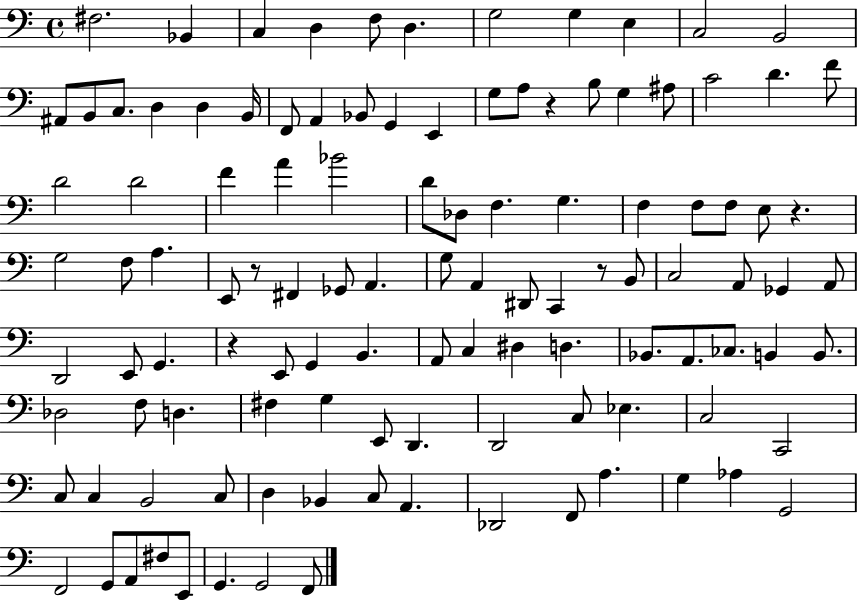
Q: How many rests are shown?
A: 5